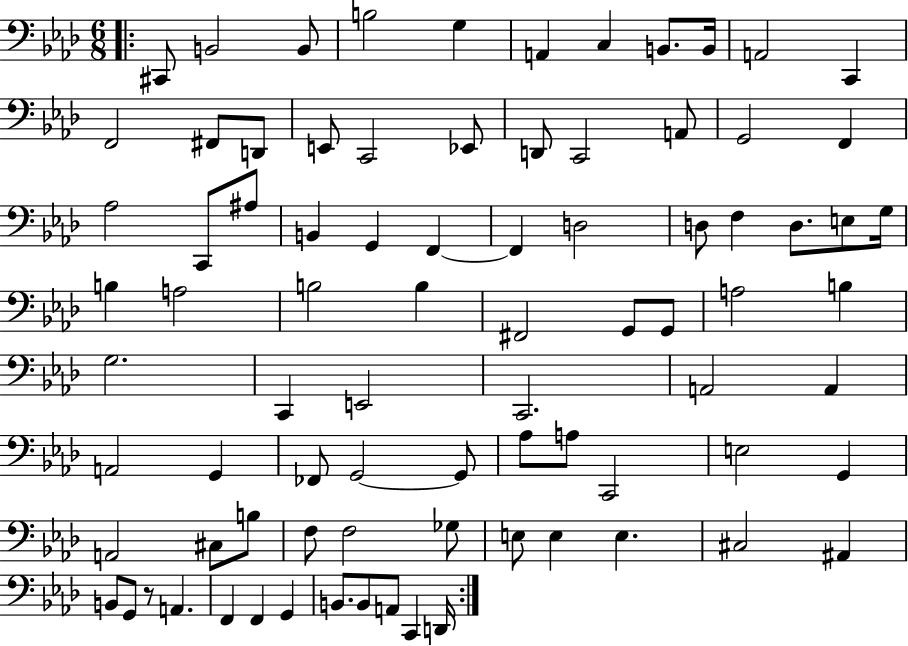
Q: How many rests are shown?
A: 1